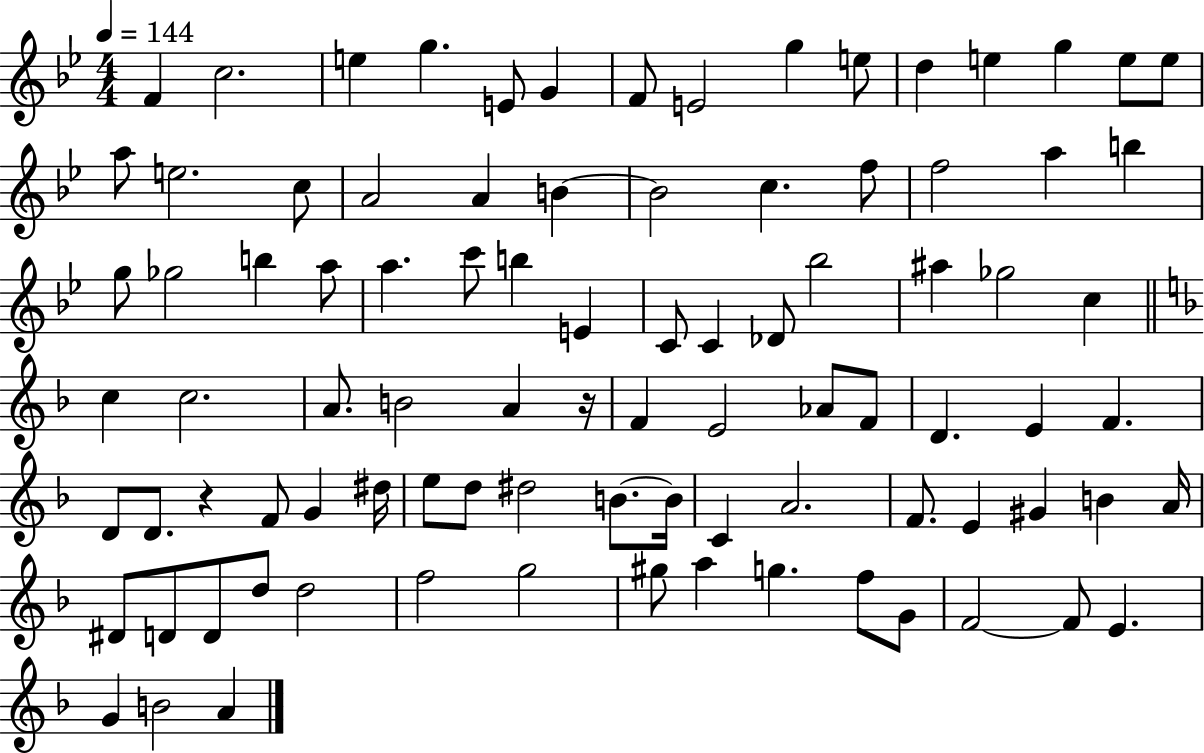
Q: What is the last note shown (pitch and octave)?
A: A4